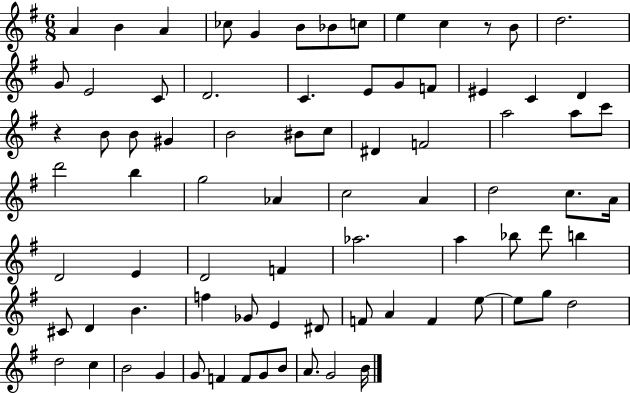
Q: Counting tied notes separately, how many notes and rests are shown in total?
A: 80